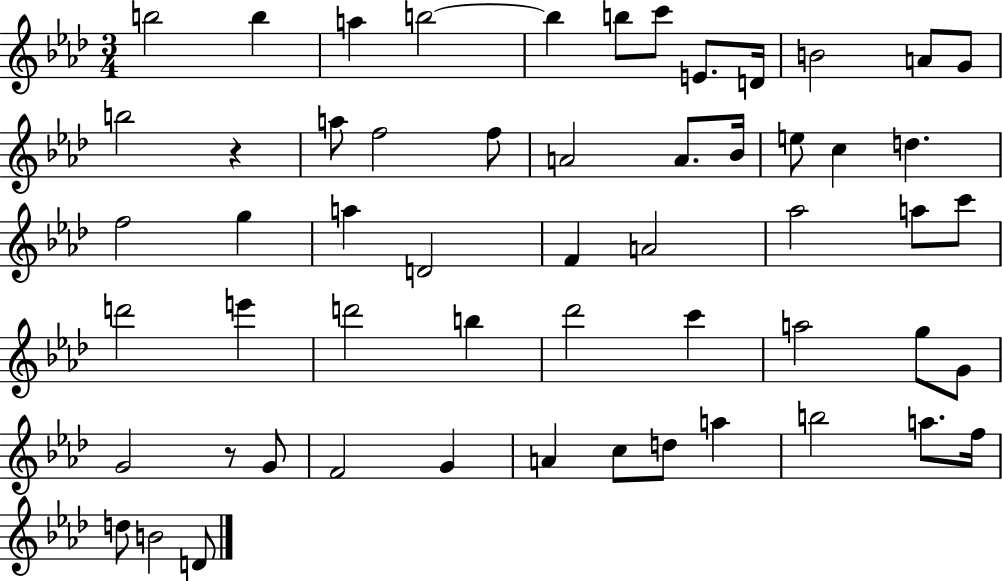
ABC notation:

X:1
T:
M:3/4
L:1/8
K:Ab
=b4 =b2 | =a2 =b4- | =b2 =b c' =E3/2 =D/2 | =B4 =A G |
=b4 z2 | =a f4 f | =A4 =A3/2 B/2 | =e c2 =d3 |
f4 g2 | =a2 =D4 | F2 =A4 | a4 =a c' |
=d'4 =e'2 | =d'4 =b2 | d'4 c'2 | =a4 g G |
G4 z G | F4 G2 | =A2 c =d =a2 | =b4 =a3/2 f/2 |
=d =B4 =D |]